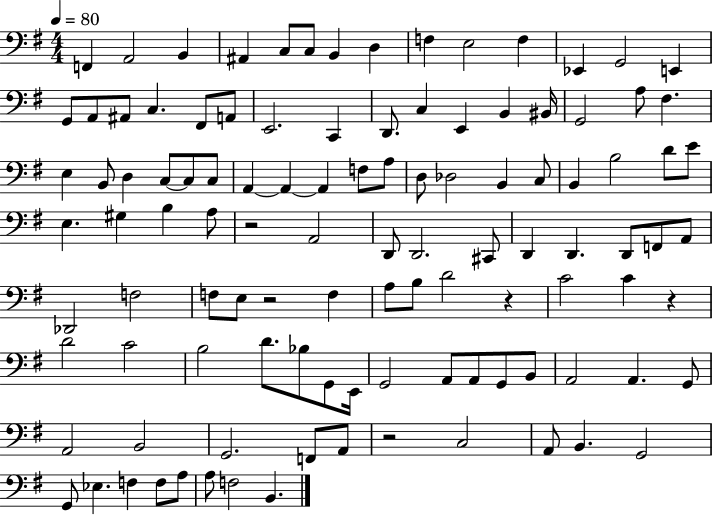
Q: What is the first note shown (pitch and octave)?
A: F2